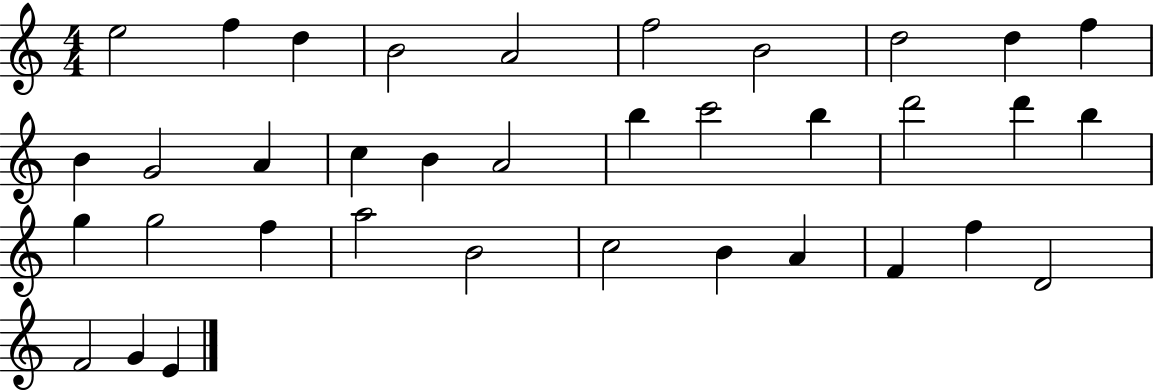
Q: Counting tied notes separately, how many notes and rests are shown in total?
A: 36